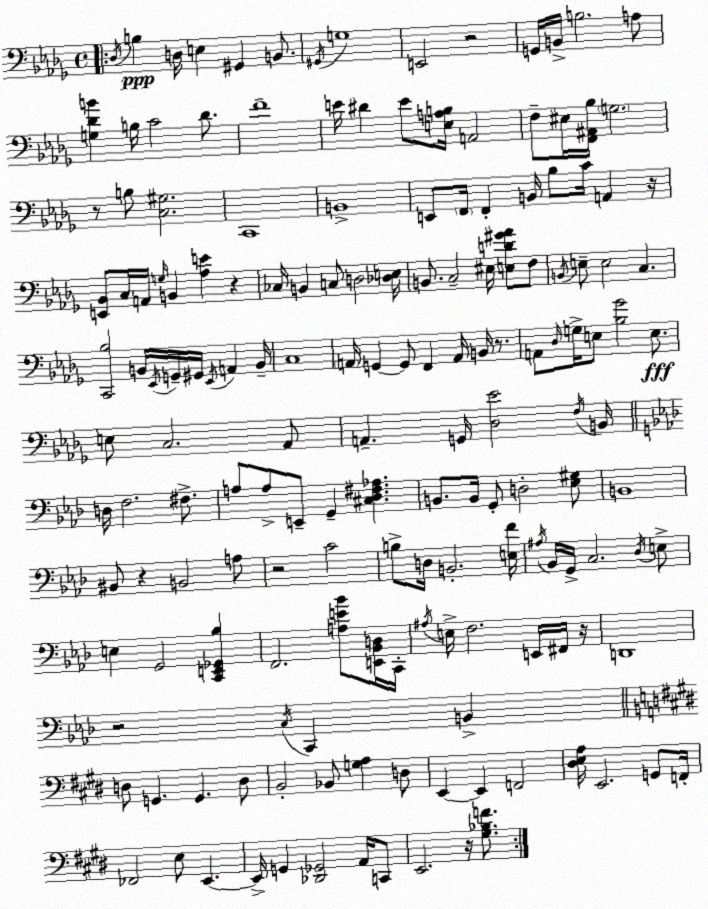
X:1
T:
M:C
L:1/8
K:Bbm clef=bass
|: {/D,/2} !ppp!=B,2 =D,/2 =E,2 ^G,,2 =B,,3/2 | {/^G,,/2} =G,8 | =E,,4 z4 | =G,,/2 !accent!=B,,/2 =B,6 =A, |
[=G,D=B]2 =B,/2 C4 D3/2 | !tenuto!F8 | =E/2 ^D2 =E [=E,=A,=B,]/2 =A,,4 | !tenuto!F, ^E,/2 [F,,^A,,B,]/2 =G,6 |
z =B, [C,^G,]6 | C,,8 | !accent!=B,,8 | =E,, F,,/2 .F,,2 =B,,/2 _B, C/2 =A,,2 z/2 |
[=E,,B,,] C,/2 =A,,/2 {=G,/2} =B,,2 [_A,=E]2 z2 | _C,/2 =B,,2 =C, =D,4 [_D,=E,]/2 | =B,,3/2 !tenuto!C,4 ^E,/2 [=E,=D^GA] F, | {/=B,,/2} !tenuto!=E, =E,4 C,3 |
[C,,B,]4 =B,,/2 {/E,,/2} !tenuto!=G,,/2 ^G,,/2 {/E,,/2} =A,,2 !tenuto!=B,,/2 | C,8 | =A,,/2 =G,,2- =G,, F,,2 =A,,/2 =B,,/2 z3/2 | =A,, {D,/2} !accent!=G,/2 =E, [B,_G]4 !fff!=E,3/2 |
=E, C,6 A,, | !tenuto!=A,,3 =G,,/2 [D,E]4 {/F,/2} =B,,/2 ||
K:Ab clef=bass
=D,/2 F,6 !accent!^F,3/2 | =A, !accent!=A, !tenuto!=E,, !tenuto!G,,2 [^C,D,^F,_A,]3 | =B,,3/2 =B,,/2 .G,, .=D,4 [E,^G,] | =B,,8 |
^B,, z2 =B,,4 =A, | z4 C4 | !accent!=B, =D,/2 .=B,,6 [=E,F]/2 | {/^A,/2} B,,/2 !accent!G,,/2 C,6 {/D,/2} !accent!=E, |
=E,2 G,,4 [C,,=E,,_G,,B,]2 | F,,6 [=A,=EB] [=E,,B,,=D,]/2 .C,,/2 | {/^A,/2} !accent!=E,/2 F,6 =E,,/2 ^F,,/2 z/2 | =D,,8 |
z4 {/C,/2} C,,2 !accent!=B,,2 ||
K:E clef=bass
=D, =G,,3 =G,,3 =D, | .B,,4 _B,, [=G,A,]2 =D, | E,,2- E,,2 =F,,4 | [D,E,A,]/2 E,,6 =G,, .=F,,/2 |
_F,,4 E, E,,3- | !accent!E,,/2 =G,,2 [_D,,_G,,]4 A,,/2 =C,, | E,,6 z/2 [G,_B,=F]3/2 :|